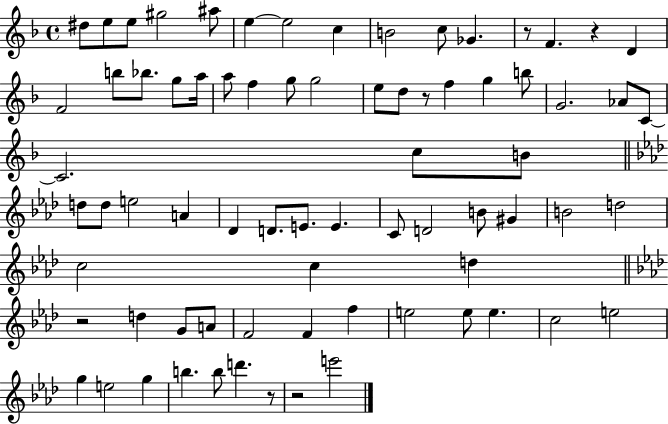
D#5/e E5/e E5/e G#5/h A#5/e E5/q E5/h C5/q B4/h C5/e Gb4/q. R/e F4/q. R/q D4/q F4/h B5/e Bb5/e. G5/e A5/s A5/e F5/q G5/e G5/h E5/e D5/e R/e F5/q G5/q B5/e G4/h. Ab4/e C4/e C4/h. C5/e B4/e D5/e D5/e E5/h A4/q Db4/q D4/e. E4/e. E4/q. C4/e D4/h B4/e G#4/q B4/h D5/h C5/h C5/q D5/q R/h D5/q G4/e A4/e F4/h F4/q F5/q E5/h E5/e E5/q. C5/h E5/h G5/q E5/h G5/q B5/q. B5/e D6/q. R/e R/h E6/h